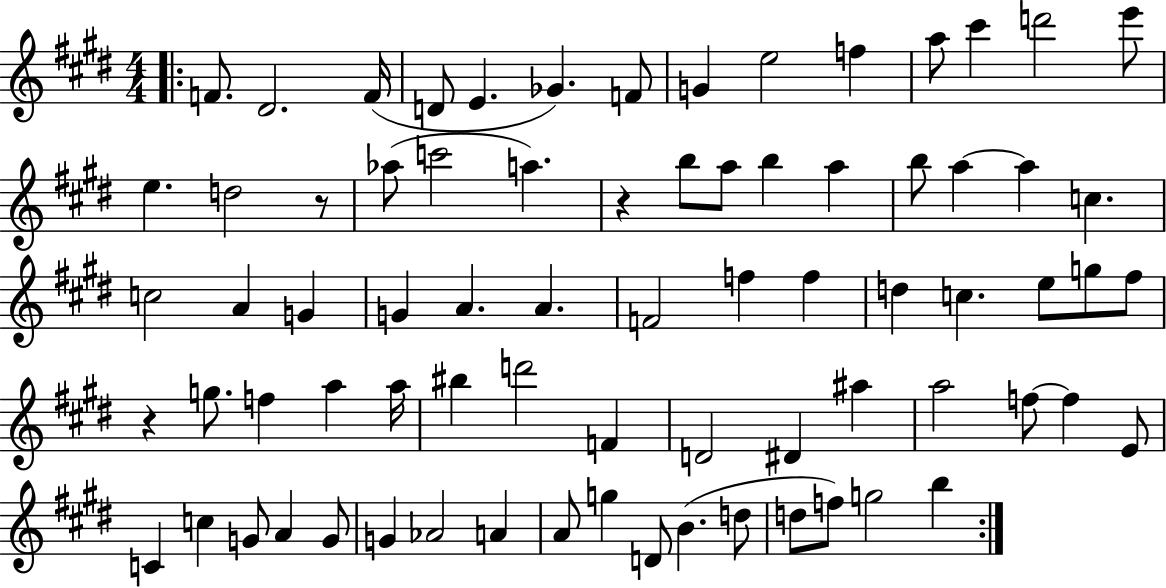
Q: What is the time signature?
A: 4/4